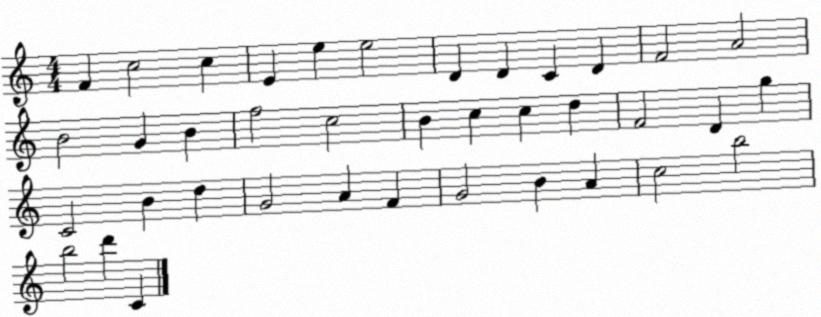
X:1
T:
M:4/4
L:1/8
K:C
F2 c4 c2 | E2 e2 e4 | D2 D2 C2 D2 | F4 A4 |
B4 G2 B2 | f4 c4 | B2 c2 c2 d2 | F4 D2 g2 |
C4 B2 d2 | G4 A2 F2 | G4 B2 A2 | c4 b4 |
b4 d'2 C2 |]